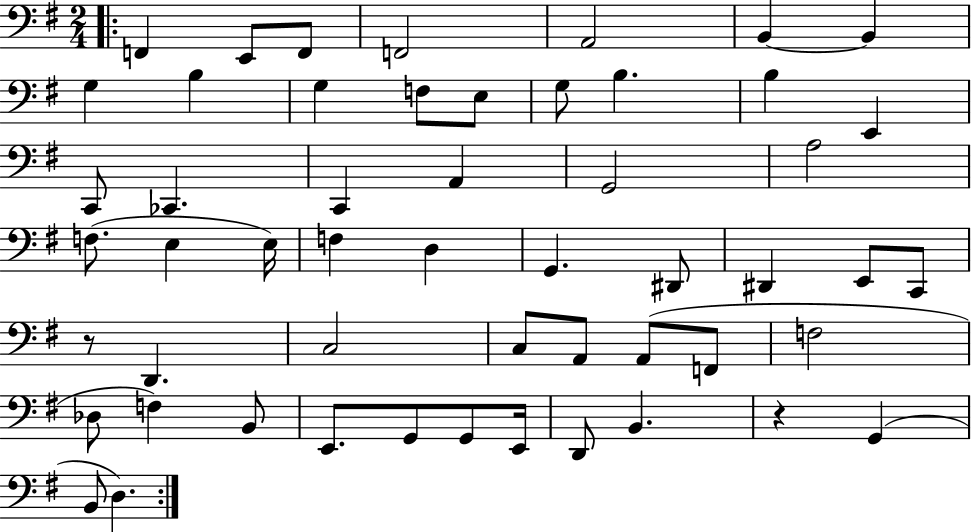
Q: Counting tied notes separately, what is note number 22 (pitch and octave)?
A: A3